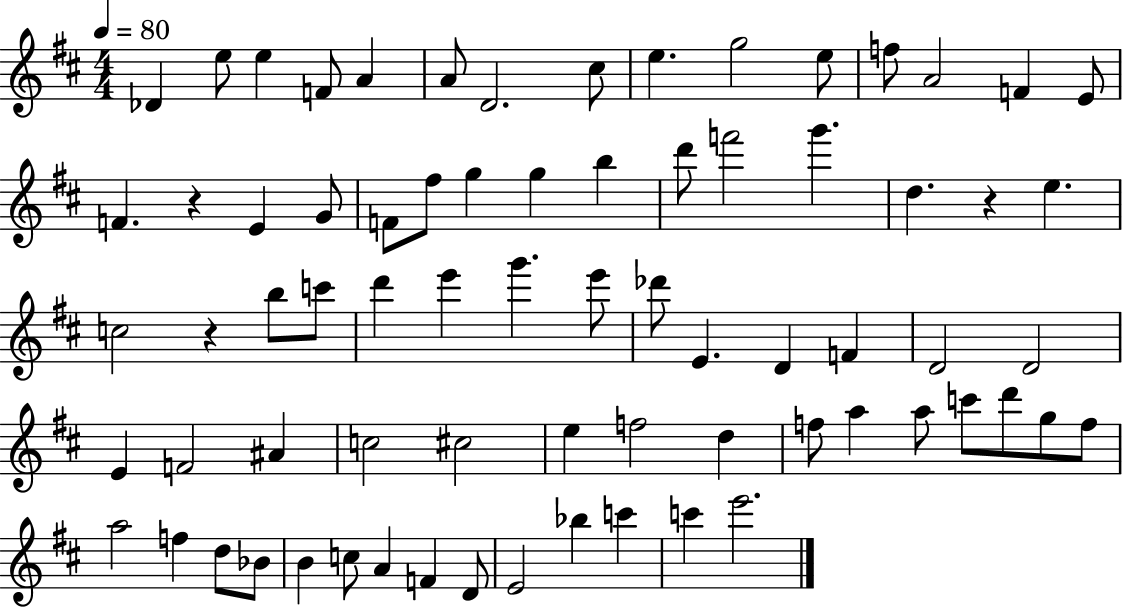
{
  \clef treble
  \numericTimeSignature
  \time 4/4
  \key d \major
  \tempo 4 = 80
  des'4 e''8 e''4 f'8 a'4 | a'8 d'2. cis''8 | e''4. g''2 e''8 | f''8 a'2 f'4 e'8 | \break f'4. r4 e'4 g'8 | f'8 fis''8 g''4 g''4 b''4 | d'''8 f'''2 g'''4. | d''4. r4 e''4. | \break c''2 r4 b''8 c'''8 | d'''4 e'''4 g'''4. e'''8 | des'''8 e'4. d'4 f'4 | d'2 d'2 | \break e'4 f'2 ais'4 | c''2 cis''2 | e''4 f''2 d''4 | f''8 a''4 a''8 c'''8 d'''8 g''8 f''8 | \break a''2 f''4 d''8 bes'8 | b'4 c''8 a'4 f'4 d'8 | e'2 bes''4 c'''4 | c'''4 e'''2. | \break \bar "|."
}